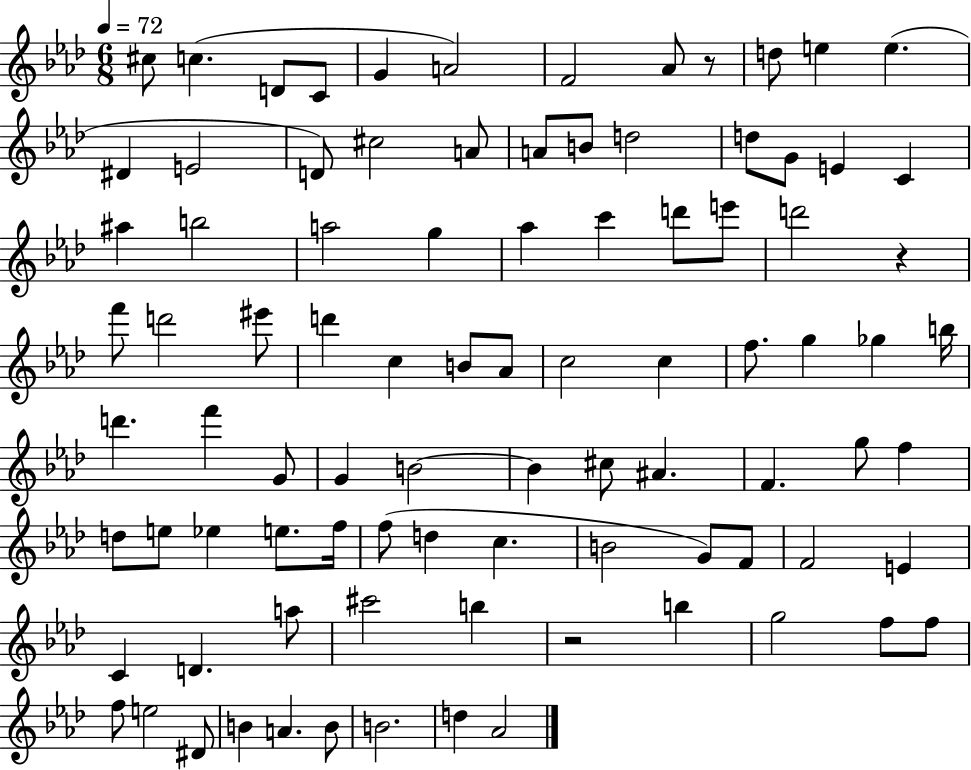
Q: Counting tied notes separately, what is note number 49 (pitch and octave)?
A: G4